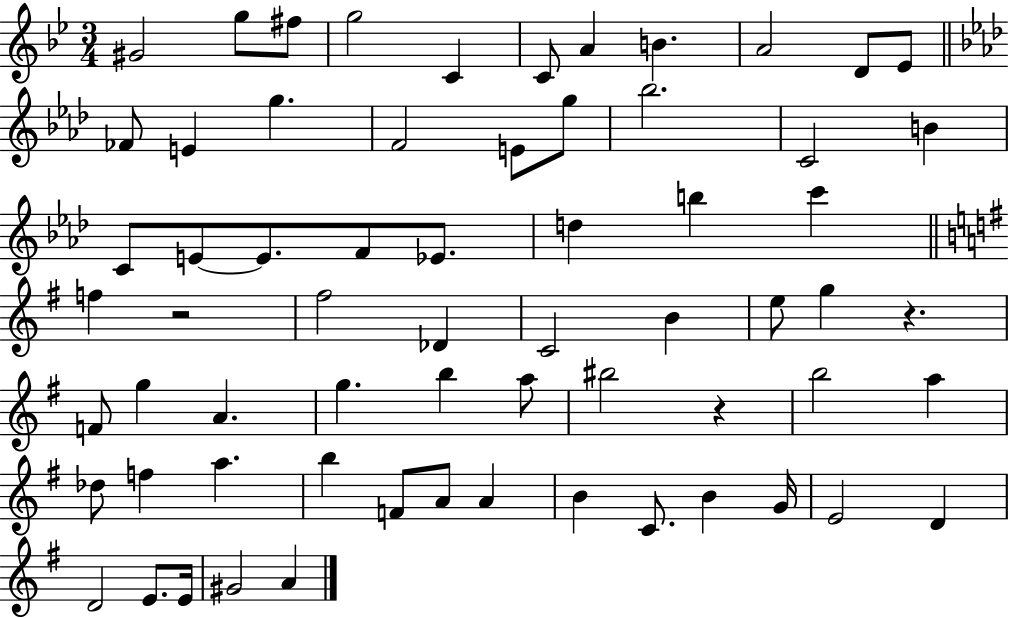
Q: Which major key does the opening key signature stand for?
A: Bb major